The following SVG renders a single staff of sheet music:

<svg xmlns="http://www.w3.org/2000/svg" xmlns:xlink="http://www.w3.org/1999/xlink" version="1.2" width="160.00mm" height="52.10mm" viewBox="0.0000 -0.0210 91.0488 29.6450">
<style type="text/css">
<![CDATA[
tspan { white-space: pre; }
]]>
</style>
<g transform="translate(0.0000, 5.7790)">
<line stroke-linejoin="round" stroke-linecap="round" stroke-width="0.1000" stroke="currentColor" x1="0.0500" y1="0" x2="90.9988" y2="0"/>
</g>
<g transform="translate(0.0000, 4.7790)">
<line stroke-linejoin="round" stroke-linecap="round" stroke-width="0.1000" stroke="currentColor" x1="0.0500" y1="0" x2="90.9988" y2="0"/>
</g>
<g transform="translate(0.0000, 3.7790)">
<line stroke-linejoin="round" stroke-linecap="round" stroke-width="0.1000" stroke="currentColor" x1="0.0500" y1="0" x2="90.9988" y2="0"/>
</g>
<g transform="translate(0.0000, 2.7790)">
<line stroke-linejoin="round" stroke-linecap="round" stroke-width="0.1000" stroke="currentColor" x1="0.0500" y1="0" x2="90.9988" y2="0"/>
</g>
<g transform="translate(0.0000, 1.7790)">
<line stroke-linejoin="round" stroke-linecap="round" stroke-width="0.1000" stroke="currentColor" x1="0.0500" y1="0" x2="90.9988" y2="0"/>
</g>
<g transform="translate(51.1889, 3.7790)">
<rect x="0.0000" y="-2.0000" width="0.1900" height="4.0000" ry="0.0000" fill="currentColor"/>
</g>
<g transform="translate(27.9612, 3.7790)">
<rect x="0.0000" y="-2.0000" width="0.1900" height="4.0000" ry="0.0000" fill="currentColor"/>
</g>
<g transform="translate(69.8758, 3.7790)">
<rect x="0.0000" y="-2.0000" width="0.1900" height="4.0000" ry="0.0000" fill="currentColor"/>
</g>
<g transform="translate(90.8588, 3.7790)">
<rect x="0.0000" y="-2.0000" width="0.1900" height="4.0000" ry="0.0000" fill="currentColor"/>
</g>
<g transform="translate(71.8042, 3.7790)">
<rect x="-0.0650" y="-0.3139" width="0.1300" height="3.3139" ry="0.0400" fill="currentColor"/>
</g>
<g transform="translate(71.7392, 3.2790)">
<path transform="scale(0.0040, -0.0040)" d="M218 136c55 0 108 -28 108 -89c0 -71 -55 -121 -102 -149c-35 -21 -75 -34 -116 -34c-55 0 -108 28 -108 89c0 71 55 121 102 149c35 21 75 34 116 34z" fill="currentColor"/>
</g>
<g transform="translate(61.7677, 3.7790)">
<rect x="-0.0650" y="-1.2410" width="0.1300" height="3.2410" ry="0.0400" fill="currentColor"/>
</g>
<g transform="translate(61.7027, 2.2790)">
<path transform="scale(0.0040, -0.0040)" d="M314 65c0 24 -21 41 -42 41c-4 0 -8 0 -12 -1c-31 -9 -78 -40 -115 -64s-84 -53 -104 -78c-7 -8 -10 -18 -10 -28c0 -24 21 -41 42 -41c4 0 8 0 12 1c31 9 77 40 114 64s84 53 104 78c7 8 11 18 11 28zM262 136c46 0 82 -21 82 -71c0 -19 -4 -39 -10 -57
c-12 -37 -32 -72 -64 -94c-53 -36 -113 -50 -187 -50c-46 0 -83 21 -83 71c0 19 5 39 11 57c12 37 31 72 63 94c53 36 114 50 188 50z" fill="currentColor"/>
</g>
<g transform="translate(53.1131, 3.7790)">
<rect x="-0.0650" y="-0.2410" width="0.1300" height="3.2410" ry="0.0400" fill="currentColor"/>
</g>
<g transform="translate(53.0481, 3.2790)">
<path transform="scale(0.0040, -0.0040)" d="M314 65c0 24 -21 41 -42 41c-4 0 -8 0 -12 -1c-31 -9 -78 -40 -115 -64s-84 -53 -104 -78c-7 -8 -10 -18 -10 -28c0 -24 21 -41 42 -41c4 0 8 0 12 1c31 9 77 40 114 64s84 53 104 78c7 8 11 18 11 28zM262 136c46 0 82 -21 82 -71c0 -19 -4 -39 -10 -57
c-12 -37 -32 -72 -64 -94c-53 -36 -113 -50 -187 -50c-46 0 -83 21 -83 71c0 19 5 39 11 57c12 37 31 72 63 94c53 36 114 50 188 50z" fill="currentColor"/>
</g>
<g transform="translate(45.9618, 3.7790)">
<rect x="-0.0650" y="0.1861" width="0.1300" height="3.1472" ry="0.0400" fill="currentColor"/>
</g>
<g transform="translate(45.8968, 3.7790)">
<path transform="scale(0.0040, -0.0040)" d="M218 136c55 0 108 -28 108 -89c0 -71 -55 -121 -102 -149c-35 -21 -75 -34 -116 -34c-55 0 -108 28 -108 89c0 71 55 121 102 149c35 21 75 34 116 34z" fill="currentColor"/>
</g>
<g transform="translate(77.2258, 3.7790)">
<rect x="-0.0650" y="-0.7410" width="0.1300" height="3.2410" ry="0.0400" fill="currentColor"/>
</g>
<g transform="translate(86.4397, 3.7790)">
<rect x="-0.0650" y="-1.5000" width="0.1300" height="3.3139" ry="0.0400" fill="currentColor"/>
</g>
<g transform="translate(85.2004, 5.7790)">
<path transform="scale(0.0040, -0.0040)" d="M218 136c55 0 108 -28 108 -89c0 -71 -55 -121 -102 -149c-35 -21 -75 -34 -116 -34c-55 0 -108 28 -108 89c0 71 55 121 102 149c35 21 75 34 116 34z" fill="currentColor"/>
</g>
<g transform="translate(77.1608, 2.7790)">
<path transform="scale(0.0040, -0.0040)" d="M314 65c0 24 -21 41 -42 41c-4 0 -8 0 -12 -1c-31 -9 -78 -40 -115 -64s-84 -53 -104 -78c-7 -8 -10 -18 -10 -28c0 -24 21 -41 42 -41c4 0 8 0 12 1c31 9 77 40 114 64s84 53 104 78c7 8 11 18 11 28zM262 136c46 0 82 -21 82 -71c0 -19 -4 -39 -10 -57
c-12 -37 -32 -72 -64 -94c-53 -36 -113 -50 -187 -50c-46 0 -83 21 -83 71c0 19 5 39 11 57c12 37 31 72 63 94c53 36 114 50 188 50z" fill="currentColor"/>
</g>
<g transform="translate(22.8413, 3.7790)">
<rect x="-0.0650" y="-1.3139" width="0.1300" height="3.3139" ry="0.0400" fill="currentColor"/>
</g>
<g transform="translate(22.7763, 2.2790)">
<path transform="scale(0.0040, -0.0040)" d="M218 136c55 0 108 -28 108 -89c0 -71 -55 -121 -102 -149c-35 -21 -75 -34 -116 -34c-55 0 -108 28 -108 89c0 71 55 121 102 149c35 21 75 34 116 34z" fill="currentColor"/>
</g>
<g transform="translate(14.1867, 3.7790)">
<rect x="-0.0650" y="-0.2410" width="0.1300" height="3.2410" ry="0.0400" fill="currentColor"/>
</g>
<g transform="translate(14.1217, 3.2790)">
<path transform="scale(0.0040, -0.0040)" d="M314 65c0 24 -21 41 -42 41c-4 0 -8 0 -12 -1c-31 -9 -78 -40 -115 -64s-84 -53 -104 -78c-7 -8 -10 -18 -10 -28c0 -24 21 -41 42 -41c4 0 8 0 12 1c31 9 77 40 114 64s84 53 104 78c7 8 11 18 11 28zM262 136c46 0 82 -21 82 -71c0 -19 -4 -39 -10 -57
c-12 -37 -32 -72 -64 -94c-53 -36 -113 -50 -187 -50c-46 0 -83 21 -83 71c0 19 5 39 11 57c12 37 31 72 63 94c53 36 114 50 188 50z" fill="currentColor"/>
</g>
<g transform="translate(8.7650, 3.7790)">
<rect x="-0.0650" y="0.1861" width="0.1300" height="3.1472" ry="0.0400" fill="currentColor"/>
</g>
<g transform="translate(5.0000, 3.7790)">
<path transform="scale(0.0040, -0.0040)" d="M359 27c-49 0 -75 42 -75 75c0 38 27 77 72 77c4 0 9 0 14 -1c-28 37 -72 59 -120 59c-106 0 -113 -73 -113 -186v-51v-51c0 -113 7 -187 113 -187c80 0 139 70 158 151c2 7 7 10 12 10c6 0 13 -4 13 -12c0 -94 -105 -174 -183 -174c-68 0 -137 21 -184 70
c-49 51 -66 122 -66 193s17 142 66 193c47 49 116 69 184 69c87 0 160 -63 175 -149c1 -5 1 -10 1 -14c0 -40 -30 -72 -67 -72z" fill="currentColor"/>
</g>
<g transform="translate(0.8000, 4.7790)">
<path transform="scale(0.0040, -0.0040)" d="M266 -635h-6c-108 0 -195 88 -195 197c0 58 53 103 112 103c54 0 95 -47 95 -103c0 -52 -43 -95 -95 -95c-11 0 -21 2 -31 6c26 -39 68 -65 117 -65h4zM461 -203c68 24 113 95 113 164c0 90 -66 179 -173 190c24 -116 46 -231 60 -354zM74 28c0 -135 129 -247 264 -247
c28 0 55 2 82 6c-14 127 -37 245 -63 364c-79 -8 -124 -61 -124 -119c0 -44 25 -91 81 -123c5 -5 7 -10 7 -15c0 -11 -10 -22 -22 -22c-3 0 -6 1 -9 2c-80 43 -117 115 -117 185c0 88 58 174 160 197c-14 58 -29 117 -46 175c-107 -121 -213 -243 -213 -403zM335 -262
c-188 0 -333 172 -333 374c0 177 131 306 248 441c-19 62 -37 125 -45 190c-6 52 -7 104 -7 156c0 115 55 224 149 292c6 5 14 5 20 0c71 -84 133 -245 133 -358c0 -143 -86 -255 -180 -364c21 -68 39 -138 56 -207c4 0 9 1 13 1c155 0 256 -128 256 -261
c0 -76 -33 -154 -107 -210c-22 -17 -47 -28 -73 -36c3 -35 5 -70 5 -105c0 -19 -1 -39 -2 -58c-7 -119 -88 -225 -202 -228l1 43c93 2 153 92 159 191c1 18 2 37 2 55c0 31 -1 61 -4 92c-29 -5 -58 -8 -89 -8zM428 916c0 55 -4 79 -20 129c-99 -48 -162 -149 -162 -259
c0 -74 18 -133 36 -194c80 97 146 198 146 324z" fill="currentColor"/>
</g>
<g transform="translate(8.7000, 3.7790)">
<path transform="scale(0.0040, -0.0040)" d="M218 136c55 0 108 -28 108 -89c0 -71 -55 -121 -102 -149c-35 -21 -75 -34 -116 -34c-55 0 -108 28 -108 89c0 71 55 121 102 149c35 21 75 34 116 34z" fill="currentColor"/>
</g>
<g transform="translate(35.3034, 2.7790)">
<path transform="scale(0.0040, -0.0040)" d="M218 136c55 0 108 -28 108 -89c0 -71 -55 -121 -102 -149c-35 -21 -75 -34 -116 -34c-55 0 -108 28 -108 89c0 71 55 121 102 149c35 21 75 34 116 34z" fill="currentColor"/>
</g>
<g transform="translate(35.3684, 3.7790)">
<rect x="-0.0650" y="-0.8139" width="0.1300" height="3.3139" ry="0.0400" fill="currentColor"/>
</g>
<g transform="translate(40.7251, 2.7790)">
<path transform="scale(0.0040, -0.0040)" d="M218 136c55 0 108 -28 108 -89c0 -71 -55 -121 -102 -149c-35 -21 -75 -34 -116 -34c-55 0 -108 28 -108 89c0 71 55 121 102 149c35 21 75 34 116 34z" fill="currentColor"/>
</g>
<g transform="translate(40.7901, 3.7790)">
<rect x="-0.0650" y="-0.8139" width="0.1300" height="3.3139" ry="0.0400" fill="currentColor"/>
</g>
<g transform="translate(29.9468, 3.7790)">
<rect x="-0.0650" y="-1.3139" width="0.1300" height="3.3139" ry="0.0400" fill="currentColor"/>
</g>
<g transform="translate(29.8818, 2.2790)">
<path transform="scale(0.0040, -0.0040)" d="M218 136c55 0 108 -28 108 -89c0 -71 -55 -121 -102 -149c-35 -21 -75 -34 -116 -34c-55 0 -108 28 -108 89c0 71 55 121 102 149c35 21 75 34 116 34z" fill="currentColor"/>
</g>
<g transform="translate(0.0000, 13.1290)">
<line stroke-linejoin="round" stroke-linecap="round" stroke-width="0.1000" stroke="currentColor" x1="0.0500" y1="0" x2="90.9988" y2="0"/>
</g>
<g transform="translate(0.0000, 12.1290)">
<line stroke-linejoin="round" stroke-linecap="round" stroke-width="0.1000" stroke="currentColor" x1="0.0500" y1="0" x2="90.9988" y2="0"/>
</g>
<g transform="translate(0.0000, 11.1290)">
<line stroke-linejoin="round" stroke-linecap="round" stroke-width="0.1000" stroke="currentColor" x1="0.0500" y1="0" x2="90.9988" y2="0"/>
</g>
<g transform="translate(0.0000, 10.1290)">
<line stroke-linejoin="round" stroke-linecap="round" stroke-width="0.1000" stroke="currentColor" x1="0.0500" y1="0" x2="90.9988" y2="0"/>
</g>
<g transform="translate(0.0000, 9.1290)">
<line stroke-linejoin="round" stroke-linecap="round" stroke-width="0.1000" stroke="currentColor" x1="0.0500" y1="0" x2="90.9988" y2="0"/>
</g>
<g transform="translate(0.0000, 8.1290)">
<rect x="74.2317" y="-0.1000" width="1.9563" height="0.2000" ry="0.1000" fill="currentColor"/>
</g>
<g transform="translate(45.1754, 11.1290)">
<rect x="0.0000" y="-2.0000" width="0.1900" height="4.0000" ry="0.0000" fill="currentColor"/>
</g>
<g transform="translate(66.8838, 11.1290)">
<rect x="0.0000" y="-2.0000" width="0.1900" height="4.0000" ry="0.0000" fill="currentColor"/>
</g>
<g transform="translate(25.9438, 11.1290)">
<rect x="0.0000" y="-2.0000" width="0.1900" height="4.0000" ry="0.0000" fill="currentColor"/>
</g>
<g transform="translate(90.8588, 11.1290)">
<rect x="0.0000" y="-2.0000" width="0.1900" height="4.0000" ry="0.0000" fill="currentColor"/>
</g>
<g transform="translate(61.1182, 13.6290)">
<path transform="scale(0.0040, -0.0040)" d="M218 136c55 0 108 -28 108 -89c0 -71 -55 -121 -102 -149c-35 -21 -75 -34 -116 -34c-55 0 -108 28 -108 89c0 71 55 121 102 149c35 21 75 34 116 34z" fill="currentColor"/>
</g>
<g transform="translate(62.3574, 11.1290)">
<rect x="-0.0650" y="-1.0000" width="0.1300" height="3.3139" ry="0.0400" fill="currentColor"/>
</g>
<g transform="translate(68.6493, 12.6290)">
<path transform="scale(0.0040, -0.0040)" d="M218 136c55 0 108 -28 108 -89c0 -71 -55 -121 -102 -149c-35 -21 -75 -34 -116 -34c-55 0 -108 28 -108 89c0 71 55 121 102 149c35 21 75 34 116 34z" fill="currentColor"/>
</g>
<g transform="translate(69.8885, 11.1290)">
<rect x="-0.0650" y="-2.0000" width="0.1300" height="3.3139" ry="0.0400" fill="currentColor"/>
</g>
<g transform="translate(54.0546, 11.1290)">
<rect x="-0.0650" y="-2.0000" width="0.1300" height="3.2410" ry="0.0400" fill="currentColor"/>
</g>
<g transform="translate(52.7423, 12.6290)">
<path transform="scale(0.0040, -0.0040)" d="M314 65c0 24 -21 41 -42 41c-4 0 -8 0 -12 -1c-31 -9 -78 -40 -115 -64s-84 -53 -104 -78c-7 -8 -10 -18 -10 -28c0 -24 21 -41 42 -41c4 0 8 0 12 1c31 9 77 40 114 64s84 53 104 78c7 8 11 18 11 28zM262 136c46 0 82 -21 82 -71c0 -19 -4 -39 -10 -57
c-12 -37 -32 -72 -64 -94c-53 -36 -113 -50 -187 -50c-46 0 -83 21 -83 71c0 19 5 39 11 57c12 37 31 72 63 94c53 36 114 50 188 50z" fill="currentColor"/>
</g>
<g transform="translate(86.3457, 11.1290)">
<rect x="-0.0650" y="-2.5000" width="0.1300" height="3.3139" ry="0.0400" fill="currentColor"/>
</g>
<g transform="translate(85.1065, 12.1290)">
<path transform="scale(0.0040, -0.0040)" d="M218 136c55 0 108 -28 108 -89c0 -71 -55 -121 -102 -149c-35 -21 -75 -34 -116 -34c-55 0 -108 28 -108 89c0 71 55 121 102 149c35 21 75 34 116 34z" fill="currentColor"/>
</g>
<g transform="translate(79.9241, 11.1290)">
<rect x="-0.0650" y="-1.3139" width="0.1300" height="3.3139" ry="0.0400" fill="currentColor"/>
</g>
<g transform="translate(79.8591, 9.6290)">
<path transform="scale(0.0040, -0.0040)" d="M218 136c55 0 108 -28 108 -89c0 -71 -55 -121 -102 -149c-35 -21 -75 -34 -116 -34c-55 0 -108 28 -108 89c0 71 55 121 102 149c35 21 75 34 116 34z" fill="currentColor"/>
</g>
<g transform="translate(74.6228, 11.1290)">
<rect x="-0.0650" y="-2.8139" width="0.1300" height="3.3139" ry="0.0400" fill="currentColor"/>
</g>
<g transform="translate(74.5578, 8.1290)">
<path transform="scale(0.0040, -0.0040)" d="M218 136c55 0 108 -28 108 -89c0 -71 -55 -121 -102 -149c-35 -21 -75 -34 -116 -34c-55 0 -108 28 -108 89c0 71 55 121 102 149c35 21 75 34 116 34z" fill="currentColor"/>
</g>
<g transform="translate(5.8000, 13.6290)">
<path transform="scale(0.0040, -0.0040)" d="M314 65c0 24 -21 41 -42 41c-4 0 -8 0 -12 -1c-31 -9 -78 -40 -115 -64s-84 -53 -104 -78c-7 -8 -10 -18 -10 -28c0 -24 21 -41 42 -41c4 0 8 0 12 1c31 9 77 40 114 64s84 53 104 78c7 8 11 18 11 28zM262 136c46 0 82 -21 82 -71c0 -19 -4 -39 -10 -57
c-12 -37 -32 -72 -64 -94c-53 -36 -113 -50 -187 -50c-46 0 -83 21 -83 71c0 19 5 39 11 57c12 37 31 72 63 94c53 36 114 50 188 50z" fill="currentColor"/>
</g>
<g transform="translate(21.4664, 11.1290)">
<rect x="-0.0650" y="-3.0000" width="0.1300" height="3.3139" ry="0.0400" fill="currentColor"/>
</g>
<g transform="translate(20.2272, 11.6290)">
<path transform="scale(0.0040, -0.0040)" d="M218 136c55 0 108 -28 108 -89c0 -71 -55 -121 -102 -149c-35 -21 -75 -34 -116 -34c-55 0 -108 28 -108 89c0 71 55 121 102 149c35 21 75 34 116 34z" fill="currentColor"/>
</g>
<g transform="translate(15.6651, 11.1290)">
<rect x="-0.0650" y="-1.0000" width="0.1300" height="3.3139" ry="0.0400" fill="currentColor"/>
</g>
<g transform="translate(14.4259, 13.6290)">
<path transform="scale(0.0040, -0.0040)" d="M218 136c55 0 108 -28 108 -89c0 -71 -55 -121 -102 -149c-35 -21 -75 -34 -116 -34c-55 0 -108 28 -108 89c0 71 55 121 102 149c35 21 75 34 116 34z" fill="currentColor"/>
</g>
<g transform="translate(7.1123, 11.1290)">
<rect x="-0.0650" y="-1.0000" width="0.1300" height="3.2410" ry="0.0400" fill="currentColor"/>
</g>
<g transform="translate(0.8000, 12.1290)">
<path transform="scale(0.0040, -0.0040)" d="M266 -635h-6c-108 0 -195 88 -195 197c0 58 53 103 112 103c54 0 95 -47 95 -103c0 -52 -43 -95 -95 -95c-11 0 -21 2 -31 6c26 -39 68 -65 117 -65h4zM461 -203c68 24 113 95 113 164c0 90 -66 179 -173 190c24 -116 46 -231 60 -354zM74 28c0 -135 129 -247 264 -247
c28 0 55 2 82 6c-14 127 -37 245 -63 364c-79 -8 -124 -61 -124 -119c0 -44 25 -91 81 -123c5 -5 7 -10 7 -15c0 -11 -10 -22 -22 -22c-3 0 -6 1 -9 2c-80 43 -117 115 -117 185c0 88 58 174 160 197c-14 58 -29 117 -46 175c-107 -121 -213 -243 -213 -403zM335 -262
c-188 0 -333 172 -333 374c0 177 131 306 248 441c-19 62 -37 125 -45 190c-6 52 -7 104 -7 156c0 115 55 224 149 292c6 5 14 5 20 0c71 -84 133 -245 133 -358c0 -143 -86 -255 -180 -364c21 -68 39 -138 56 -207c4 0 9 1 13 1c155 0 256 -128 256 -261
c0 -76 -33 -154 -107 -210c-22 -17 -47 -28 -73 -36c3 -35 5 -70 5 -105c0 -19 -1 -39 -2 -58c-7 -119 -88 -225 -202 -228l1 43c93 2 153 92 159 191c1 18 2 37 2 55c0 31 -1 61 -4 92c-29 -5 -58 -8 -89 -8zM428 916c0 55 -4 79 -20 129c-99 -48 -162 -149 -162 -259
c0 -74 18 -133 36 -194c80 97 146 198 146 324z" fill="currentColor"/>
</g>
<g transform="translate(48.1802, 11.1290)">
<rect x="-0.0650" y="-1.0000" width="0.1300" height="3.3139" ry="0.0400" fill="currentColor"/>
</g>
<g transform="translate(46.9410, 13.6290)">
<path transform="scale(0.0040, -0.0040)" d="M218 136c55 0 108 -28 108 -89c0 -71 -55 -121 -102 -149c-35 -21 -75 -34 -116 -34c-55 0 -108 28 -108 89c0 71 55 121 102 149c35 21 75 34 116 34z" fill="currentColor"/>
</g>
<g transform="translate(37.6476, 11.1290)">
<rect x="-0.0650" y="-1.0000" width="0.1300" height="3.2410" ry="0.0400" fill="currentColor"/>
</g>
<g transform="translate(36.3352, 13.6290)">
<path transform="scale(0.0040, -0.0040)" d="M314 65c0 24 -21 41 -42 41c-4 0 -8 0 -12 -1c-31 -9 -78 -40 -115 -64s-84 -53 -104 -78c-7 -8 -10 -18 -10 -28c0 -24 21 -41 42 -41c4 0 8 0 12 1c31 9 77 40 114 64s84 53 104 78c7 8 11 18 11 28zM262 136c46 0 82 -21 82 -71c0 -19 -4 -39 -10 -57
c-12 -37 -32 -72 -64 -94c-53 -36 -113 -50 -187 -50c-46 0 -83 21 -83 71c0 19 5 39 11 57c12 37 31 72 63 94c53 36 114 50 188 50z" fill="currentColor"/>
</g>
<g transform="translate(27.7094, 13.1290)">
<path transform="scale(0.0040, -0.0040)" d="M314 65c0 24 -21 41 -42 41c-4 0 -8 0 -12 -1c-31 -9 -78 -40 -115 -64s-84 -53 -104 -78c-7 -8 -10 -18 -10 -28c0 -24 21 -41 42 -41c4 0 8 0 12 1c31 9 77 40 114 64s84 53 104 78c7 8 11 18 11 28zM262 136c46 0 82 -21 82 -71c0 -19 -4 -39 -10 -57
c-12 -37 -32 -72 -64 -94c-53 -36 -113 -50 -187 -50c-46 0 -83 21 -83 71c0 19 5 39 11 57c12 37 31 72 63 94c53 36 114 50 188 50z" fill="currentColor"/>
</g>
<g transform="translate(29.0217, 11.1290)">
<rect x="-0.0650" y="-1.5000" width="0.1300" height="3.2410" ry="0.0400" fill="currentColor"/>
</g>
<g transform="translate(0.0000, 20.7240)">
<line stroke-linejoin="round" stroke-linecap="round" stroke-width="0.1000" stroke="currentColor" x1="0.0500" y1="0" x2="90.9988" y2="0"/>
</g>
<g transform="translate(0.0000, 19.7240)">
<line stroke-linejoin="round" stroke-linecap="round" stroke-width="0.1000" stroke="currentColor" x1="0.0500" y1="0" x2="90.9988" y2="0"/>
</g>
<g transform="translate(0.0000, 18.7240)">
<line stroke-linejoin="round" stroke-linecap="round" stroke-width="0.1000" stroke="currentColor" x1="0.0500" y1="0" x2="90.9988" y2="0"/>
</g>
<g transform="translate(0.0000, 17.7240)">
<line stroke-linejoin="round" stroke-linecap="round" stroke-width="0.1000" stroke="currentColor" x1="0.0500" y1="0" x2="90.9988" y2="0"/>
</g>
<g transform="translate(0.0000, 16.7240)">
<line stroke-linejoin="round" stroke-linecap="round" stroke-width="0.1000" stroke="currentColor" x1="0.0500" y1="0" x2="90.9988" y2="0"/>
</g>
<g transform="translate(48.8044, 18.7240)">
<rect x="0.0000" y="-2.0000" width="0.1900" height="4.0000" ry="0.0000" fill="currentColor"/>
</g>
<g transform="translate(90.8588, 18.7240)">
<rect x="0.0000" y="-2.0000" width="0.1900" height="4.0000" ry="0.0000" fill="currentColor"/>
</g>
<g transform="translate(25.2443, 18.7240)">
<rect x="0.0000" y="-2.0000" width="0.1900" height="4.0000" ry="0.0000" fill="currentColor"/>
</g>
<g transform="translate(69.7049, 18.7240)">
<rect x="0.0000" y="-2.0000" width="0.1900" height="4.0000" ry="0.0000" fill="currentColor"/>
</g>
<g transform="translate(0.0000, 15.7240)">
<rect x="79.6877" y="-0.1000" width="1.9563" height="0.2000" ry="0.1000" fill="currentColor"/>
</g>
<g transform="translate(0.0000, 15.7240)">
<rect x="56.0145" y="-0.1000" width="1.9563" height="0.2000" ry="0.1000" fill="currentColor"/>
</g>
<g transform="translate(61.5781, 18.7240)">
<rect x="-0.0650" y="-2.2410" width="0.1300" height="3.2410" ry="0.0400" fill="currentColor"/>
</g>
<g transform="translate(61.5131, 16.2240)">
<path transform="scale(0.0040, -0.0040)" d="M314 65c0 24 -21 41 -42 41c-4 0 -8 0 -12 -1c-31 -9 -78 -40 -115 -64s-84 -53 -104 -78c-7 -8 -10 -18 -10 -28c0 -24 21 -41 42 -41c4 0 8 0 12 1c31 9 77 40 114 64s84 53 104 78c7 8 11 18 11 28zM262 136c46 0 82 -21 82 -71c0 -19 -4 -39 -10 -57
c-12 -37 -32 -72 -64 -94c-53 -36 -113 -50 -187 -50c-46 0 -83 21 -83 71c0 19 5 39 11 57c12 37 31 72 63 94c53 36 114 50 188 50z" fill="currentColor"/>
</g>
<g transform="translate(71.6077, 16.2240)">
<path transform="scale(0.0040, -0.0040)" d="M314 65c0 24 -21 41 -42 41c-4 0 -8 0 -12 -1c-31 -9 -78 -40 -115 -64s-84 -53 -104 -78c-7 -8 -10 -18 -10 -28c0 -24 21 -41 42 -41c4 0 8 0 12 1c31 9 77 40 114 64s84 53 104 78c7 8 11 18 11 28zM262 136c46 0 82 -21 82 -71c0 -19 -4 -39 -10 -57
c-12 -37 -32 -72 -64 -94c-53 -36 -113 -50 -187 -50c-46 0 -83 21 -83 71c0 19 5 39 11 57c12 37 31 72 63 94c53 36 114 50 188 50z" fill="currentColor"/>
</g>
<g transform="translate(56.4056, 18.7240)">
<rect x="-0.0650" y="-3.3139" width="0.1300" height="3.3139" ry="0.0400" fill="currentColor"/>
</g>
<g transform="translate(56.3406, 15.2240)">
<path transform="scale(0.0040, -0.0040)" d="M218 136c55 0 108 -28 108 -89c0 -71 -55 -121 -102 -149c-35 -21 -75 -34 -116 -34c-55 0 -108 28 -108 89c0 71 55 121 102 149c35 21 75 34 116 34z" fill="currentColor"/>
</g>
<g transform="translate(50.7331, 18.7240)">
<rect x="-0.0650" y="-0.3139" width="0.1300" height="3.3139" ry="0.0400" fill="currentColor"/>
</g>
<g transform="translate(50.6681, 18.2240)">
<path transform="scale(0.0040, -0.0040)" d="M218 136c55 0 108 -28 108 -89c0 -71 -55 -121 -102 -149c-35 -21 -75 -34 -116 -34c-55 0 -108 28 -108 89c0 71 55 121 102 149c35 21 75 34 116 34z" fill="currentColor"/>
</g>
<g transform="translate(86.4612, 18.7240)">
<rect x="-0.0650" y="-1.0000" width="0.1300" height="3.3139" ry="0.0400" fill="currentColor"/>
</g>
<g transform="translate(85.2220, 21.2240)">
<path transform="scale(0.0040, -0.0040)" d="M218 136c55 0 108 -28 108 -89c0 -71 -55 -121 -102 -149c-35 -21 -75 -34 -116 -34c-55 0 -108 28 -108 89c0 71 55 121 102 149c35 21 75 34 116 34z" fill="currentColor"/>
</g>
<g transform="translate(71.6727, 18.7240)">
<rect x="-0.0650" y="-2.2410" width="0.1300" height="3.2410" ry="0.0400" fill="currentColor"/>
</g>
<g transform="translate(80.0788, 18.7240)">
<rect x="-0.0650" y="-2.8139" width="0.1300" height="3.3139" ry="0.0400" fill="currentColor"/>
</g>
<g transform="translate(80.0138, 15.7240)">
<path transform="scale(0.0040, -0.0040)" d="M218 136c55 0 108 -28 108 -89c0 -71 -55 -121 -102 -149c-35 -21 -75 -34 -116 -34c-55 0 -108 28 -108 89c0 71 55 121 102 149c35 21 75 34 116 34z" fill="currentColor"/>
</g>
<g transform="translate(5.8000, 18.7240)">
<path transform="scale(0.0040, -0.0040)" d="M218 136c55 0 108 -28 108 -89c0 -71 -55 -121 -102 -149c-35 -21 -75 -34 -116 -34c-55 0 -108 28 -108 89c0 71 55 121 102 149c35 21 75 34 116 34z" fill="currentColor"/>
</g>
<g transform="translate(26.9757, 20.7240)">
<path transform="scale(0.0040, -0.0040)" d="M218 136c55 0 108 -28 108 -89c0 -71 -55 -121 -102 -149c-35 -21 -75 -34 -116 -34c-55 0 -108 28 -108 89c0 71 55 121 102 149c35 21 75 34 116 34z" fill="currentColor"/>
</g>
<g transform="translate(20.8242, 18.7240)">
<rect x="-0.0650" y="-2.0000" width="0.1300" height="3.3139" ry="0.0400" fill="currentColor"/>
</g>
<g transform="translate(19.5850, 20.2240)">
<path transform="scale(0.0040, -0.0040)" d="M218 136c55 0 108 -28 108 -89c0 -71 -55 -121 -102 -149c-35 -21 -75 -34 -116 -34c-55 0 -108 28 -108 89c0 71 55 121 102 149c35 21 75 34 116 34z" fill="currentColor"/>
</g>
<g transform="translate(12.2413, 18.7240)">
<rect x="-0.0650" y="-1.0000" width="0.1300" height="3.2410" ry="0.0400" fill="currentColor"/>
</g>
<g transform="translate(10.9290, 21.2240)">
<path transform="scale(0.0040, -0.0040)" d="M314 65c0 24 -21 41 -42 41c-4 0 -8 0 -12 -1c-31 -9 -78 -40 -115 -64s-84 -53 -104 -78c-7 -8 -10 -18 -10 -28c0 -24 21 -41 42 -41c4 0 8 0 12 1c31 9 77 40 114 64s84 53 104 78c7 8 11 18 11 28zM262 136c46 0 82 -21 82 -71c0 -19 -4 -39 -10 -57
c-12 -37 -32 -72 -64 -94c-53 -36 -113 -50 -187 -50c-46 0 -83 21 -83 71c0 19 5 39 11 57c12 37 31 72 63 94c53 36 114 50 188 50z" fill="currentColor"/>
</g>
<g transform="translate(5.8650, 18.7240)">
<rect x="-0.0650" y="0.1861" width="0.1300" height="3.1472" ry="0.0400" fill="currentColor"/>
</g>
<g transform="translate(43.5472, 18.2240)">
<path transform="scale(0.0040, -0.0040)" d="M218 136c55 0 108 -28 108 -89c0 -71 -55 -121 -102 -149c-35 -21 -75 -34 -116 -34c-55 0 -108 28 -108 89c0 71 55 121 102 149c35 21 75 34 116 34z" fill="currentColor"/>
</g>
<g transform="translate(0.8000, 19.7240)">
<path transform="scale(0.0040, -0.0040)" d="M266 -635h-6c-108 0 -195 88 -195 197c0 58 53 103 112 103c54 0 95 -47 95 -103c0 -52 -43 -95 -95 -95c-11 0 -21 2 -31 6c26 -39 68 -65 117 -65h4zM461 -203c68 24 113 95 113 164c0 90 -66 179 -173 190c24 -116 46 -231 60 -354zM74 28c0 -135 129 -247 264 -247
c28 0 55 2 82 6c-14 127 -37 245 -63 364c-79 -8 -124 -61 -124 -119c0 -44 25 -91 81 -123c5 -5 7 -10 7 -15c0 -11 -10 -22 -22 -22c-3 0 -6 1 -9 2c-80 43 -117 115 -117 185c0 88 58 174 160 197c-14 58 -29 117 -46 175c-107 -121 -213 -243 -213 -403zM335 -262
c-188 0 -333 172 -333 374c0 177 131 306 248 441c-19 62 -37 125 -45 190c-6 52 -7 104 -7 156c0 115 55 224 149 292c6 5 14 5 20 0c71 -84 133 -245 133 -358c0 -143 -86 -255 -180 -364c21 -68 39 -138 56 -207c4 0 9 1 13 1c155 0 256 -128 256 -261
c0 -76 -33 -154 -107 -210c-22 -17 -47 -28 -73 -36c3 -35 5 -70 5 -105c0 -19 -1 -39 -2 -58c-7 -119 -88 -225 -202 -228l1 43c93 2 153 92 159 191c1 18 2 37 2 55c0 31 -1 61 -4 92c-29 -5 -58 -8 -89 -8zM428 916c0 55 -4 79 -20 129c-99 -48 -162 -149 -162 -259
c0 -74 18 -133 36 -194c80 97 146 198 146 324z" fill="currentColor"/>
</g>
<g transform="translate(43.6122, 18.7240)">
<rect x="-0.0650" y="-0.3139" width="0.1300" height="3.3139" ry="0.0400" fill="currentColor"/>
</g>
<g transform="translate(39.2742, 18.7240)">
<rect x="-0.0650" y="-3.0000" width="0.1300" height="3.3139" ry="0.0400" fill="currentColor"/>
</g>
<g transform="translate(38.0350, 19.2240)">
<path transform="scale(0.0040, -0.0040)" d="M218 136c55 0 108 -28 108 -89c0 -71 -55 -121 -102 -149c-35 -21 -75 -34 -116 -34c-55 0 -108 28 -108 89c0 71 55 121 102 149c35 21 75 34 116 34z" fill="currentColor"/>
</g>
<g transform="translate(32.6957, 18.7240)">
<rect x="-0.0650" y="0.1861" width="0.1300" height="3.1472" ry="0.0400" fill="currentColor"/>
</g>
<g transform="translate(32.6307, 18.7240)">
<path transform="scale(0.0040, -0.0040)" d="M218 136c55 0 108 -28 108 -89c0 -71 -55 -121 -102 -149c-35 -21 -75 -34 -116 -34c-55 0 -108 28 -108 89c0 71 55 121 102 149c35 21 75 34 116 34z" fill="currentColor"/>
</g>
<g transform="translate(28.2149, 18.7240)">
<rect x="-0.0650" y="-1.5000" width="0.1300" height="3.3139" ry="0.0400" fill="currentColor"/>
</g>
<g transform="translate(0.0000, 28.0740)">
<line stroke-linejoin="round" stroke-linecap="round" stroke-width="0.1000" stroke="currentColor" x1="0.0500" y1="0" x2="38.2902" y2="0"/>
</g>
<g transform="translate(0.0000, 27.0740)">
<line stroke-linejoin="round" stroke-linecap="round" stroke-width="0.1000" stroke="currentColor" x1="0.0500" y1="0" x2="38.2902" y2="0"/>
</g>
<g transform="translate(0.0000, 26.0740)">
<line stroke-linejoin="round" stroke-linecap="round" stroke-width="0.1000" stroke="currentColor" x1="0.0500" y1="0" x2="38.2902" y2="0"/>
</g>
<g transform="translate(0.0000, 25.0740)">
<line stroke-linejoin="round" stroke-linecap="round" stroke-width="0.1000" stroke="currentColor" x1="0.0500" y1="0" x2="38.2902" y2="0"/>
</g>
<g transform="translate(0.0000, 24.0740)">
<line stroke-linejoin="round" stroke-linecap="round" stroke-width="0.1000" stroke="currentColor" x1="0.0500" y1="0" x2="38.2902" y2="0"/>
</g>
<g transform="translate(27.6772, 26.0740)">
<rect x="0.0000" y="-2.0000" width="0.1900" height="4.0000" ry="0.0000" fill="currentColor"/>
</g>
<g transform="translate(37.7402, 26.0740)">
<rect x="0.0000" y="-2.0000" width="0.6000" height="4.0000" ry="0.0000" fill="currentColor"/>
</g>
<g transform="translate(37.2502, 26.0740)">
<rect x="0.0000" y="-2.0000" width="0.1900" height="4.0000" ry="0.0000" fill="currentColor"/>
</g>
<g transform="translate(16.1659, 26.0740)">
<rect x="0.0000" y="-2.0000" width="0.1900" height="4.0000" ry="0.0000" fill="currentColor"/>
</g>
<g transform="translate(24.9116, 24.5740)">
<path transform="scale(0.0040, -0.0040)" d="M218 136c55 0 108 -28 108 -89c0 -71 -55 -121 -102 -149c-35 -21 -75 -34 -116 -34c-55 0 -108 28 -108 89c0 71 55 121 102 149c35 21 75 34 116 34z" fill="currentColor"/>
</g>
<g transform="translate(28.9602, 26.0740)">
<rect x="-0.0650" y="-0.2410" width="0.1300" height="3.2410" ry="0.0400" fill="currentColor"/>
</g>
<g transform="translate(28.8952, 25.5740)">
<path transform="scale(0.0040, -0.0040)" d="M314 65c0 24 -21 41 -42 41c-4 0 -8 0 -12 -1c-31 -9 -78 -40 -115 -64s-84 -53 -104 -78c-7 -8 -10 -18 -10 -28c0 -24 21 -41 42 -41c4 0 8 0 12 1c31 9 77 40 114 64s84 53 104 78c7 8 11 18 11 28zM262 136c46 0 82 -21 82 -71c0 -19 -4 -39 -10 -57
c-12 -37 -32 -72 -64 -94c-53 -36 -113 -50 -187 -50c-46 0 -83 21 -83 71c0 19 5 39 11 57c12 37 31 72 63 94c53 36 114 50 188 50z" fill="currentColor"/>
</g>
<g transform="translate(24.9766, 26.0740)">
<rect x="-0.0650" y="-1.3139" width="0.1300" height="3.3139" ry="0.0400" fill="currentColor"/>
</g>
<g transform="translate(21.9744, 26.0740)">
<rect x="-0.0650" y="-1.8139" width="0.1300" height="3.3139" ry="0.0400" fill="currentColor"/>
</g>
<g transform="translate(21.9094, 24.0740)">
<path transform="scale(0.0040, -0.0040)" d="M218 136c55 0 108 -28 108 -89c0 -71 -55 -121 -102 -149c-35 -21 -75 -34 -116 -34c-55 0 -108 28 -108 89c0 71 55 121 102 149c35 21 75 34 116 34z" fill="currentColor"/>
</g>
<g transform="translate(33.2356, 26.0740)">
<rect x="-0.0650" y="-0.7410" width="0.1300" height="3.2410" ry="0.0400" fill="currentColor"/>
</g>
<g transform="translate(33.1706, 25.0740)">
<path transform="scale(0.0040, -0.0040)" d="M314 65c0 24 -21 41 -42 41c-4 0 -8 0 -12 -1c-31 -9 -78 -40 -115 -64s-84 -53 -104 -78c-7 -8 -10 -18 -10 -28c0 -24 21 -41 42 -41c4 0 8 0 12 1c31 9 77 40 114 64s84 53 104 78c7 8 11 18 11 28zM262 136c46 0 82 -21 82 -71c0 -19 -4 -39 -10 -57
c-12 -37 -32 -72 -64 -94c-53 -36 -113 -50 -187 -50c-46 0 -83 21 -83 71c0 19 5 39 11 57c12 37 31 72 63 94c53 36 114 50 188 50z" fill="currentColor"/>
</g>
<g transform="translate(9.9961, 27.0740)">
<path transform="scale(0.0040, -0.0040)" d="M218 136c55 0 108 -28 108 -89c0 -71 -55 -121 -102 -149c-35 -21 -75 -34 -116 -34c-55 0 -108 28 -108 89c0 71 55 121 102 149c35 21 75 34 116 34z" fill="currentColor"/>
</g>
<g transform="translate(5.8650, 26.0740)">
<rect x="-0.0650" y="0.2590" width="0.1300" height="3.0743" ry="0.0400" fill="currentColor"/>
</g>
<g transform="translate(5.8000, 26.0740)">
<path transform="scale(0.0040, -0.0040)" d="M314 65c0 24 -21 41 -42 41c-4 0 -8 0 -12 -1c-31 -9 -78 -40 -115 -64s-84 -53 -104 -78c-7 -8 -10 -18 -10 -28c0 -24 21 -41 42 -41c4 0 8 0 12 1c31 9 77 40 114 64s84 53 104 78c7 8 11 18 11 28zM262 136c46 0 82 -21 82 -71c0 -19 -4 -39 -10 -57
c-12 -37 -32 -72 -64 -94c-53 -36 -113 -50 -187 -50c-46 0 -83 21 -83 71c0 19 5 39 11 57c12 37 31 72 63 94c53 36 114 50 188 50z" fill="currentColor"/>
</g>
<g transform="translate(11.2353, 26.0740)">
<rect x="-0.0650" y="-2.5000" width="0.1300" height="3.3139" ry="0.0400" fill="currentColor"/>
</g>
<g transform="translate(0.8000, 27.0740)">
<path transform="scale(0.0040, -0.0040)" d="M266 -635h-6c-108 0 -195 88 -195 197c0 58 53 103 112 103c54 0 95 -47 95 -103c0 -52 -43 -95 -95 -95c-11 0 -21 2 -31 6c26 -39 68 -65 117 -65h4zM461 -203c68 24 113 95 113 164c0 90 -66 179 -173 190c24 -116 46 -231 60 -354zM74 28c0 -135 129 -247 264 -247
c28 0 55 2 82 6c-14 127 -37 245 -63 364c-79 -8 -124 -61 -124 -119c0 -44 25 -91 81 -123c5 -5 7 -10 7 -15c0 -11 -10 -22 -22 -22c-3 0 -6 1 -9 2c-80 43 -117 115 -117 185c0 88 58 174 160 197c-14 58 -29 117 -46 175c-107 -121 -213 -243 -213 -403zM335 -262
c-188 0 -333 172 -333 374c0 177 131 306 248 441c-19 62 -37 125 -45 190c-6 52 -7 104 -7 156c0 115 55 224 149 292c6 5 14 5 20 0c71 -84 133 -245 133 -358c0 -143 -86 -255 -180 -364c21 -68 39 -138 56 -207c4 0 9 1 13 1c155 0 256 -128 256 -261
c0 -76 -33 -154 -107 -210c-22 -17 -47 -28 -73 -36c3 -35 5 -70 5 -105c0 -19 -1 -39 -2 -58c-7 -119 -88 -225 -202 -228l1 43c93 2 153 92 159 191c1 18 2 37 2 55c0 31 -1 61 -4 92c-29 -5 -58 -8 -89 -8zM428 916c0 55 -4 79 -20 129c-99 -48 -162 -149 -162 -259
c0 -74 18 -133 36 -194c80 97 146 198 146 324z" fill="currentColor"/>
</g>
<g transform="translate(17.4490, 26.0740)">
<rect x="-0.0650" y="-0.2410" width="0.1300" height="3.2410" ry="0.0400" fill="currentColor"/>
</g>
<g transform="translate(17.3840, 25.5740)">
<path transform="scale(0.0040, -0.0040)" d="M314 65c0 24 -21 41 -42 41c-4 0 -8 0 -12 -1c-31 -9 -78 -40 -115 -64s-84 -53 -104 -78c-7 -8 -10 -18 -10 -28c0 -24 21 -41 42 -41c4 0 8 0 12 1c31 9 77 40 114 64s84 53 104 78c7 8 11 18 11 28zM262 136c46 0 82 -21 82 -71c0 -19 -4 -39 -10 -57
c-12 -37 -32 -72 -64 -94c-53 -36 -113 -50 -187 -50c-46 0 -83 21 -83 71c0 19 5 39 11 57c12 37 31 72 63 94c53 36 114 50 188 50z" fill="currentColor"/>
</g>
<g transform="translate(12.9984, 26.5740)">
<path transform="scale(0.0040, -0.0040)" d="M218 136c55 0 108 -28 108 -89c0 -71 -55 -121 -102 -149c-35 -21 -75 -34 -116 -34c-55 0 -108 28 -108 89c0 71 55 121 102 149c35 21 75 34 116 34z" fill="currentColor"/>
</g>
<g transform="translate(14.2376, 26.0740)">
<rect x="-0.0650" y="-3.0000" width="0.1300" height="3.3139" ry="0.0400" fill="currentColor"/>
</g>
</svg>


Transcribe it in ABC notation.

X:1
T:
M:C
L:1/8
K:C
B2 c4 e2 | e2 d2 d2 B2 | c4 e4 | c2 d4 E2 |
D4 D2 A2 | E4 D4 | D2 F4 D2 | F2 a2 e2 G2 |
B2 D4 F2 | E2 B2 A2 c2 | c2 b2 g4 | g4 a2 D2 |
B4 G2 A2 | c4 f2 e2 | c4 d4 |]